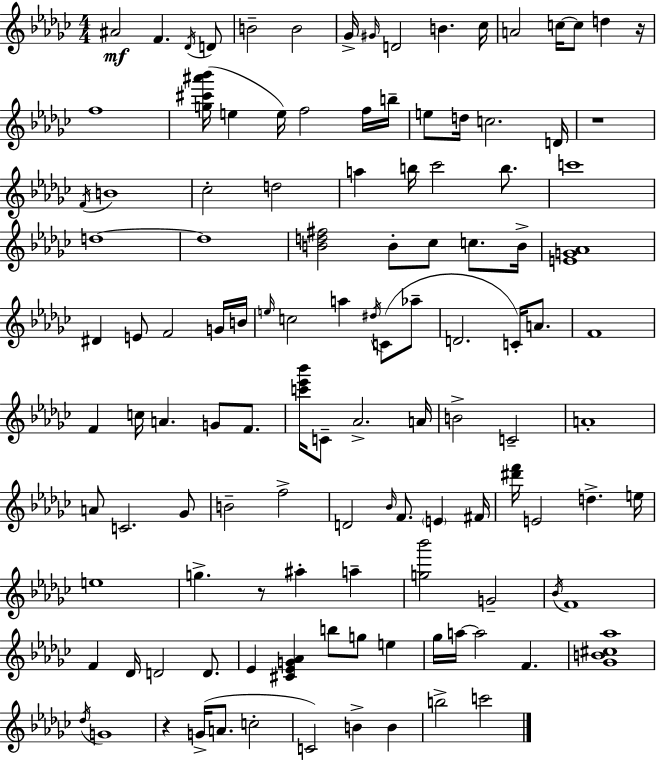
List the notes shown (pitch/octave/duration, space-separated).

A#4/h F4/q. {Db4/s} D4/e B4/h B4/h Gb4/s {G#4/s} D4/h B4/q. Cb5/s A4/h C5/s C5/e D5/q R/s F5/w [G5,C#6,A#6,Bb6]/s E5/q E5/s F5/h F5/s B5/s E5/e D5/s C5/h. D4/s R/w {F4/s} B4/w Cb5/h D5/h A5/q B5/s Cb6/h B5/e. C6/w D5/w D5/w [B4,D5,F#5]/h B4/e Cb5/e C5/e. B4/s [E4,G4,Ab4]/w D#4/q E4/e F4/h G4/s B4/s {E5/s} C5/h A5/q {D#5/s} C4/e Ab5/e D4/h. C4/s A4/e. F4/w F4/q C5/s A4/q. G4/e F4/e. [C6,Eb6,Bb6]/s C4/e Ab4/h. A4/s B4/h C4/h A4/w A4/e C4/h. Gb4/e B4/h F5/h D4/h {Bb4/s} F4/e. E4/q F#4/s [D#6,F6]/s E4/h D5/q. E5/s E5/w G5/q. R/e A#5/q A5/q [G5,Bb6]/h G4/h {Bb4/s} F4/w F4/q Db4/s D4/h D4/e. Eb4/q [C#4,Eb4,G4,Ab4]/q B5/e G5/e E5/q Gb5/s A5/s A5/h F4/q. [Gb4,B4,C#5,Ab5]/w {Db5/s} G4/w R/q G4/s A4/e. C5/h C4/h B4/q B4/q B5/h C6/h